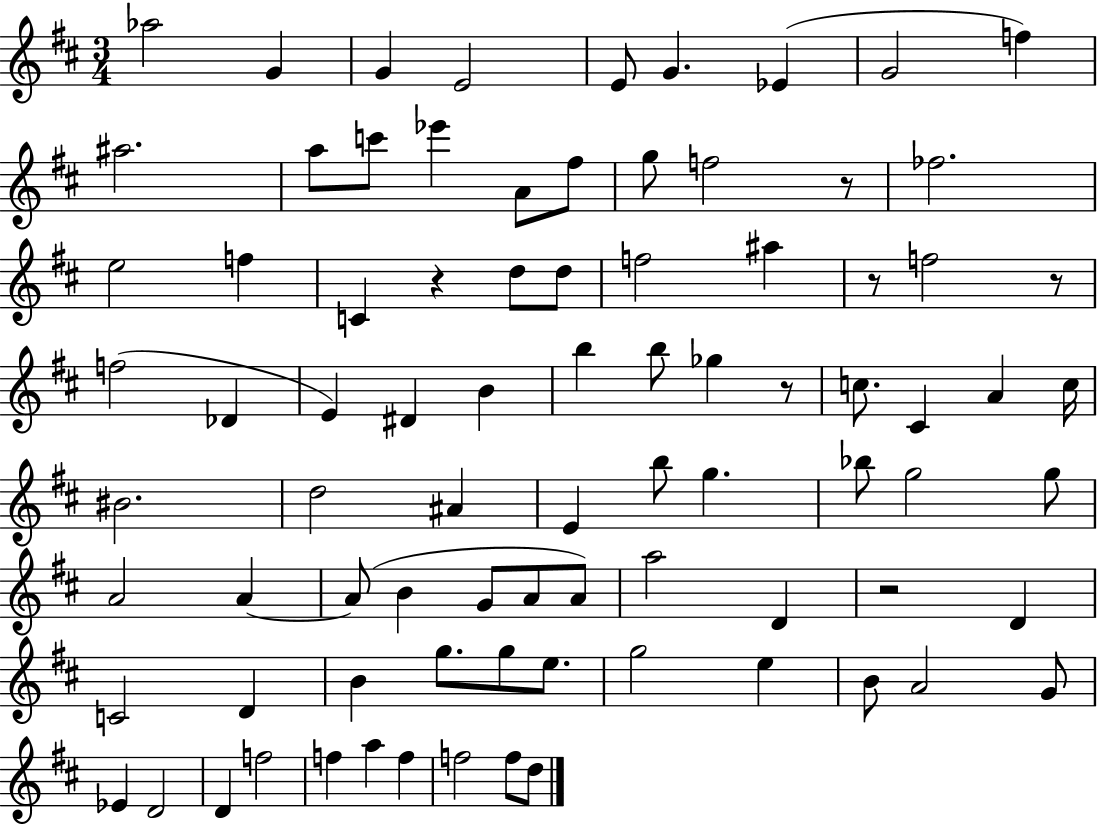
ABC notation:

X:1
T:
M:3/4
L:1/8
K:D
_a4 G2 | G2 E4 | E G3 (_E2 | G4 =f2) |
^a6 | a =c' _e'2 A f | g =f4 z | _f6 |
e4 =f2 | =C2 z2 d d | =f4 ^a2 | z =f4 z |
(=f4 _D2 | E2) ^D2 B2 | b2 b _g2 z | =c3/2 ^C2 A2 =c/2 |
^B6 | d4 ^A2 | E2 b g3 | _b g4 g |
A4 A2- | (A B2 G A A) | a4 D2 | z4 D2 |
=C4 D2 | B2 g3/2 g e3/2 | g4 e2 | B A4 G |
_E2 D4 | D2 =f4 | =f2 a2 =f2 | =f4 =f d |]